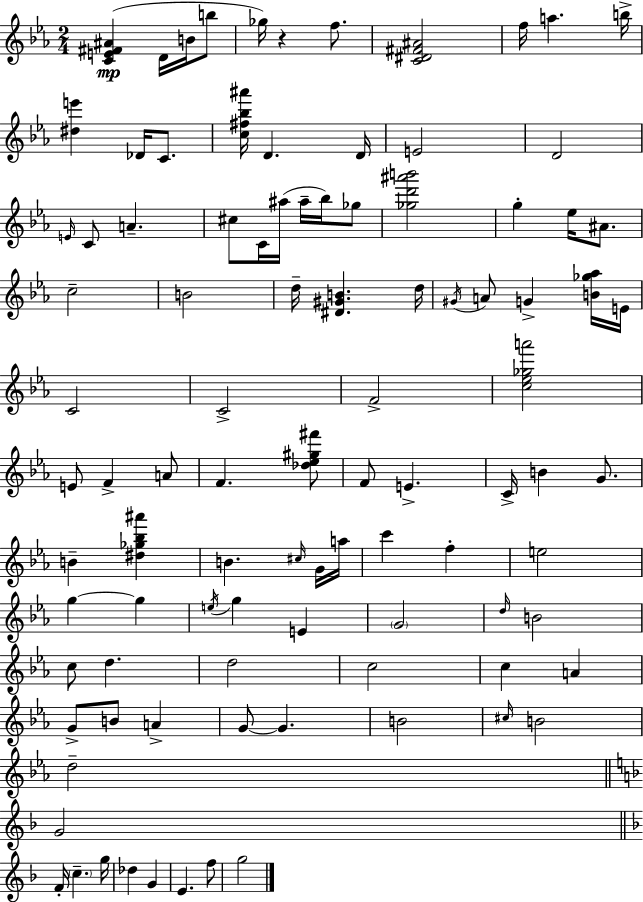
{
  \clef treble
  \numericTimeSignature
  \time 2/4
  \key c \minor
  <c' e' fis' ais'>4(\mp d'16 b'16 b''8 | ges''16) r4 f''8. | <c' dis' fis' ais'>2 | f''16 a''4. b''16-> | \break <dis'' e'''>4 des'16 c'8. | <c'' fis'' bes'' ais'''>16 d'4. d'16 | e'2 | d'2 | \break \grace { e'16 } c'8 a'4.-- | cis''8 c'16 ais''16( ais''16-- bes''16) ges''8 | <ges'' d''' ais''' b'''>2 | g''4-. ees''16 ais'8. | \break c''2-- | b'2 | d''16-- <dis' gis' b'>4. d''16 | \acciaccatura { gis'16 } a'8 g'4-> <b' ges'' aes''>16 e'16 | \break c'2 | c'2-> | f'2-> | <c'' ees'' ges'' a'''>2 | \break e'8 f'4-> a'8 | f'4. <des'' ees'' gis'' fis'''>8 | f'8 e'4.-> | c'16-> b'4 g'8. | \break b'4-- <dis'' ges'' bes'' ais'''>4 | b'4. \grace { cis''16 } g'16 a''16 | c'''4 f''4-. | e''2 | \break g''4~ g''4 | \acciaccatura { e''16 } g''4 e'4 | \parenthesize g'2 | \grace { d''16 } b'2 | \break c''8 d''4. | d''2 | c''2 | c''4 a'4 | \break g'8-> b'8 a'4-> | g'8~ g'4. | b'2 | \grace { cis''16 } b'2 | \break d''2-- | \bar "||" \break \key f \major g'2 | \bar "||" \break \key d \minor f'16-. \parenthesize c''4.-- g''16 | des''4 g'4 | e'4. f''8 | g''2 | \break \bar "|."
}